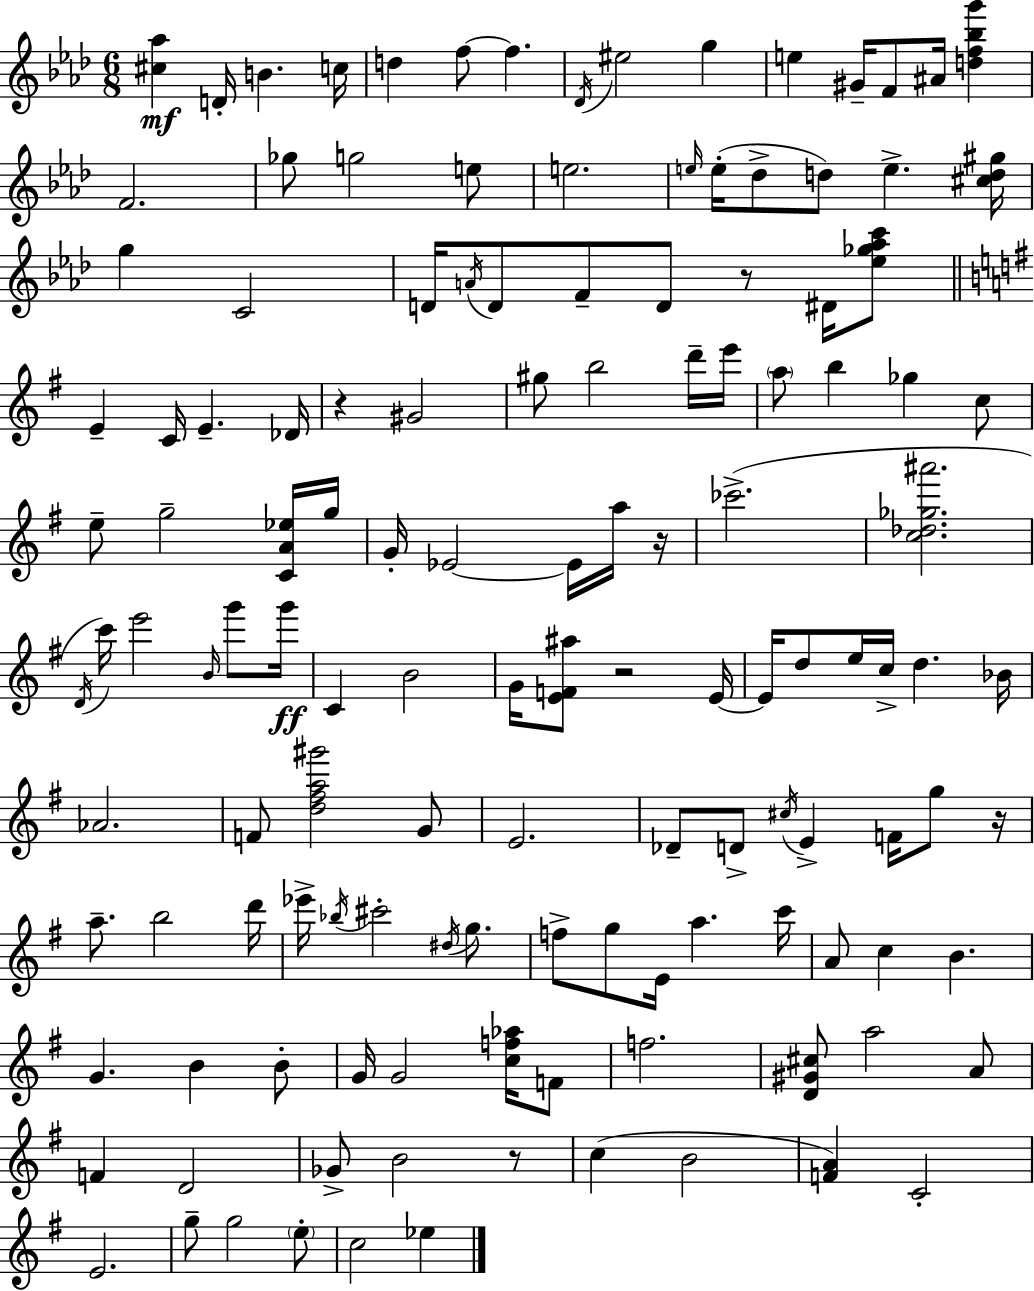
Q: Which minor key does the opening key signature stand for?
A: F minor